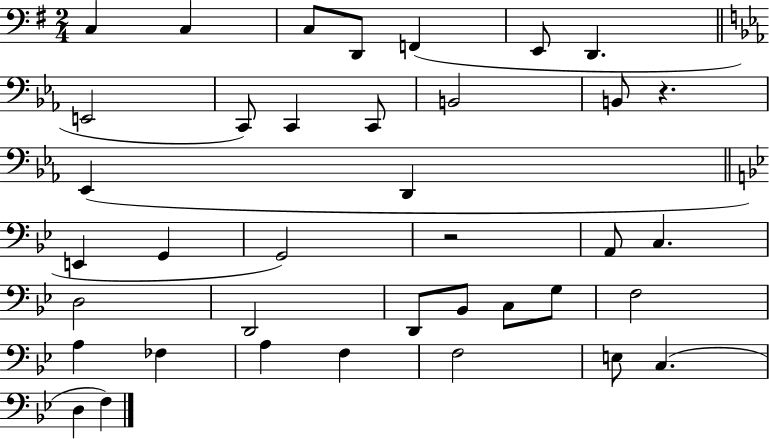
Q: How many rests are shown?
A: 2